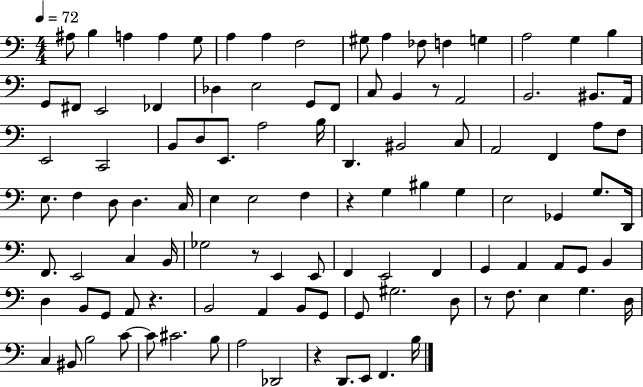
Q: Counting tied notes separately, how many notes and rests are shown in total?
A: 108